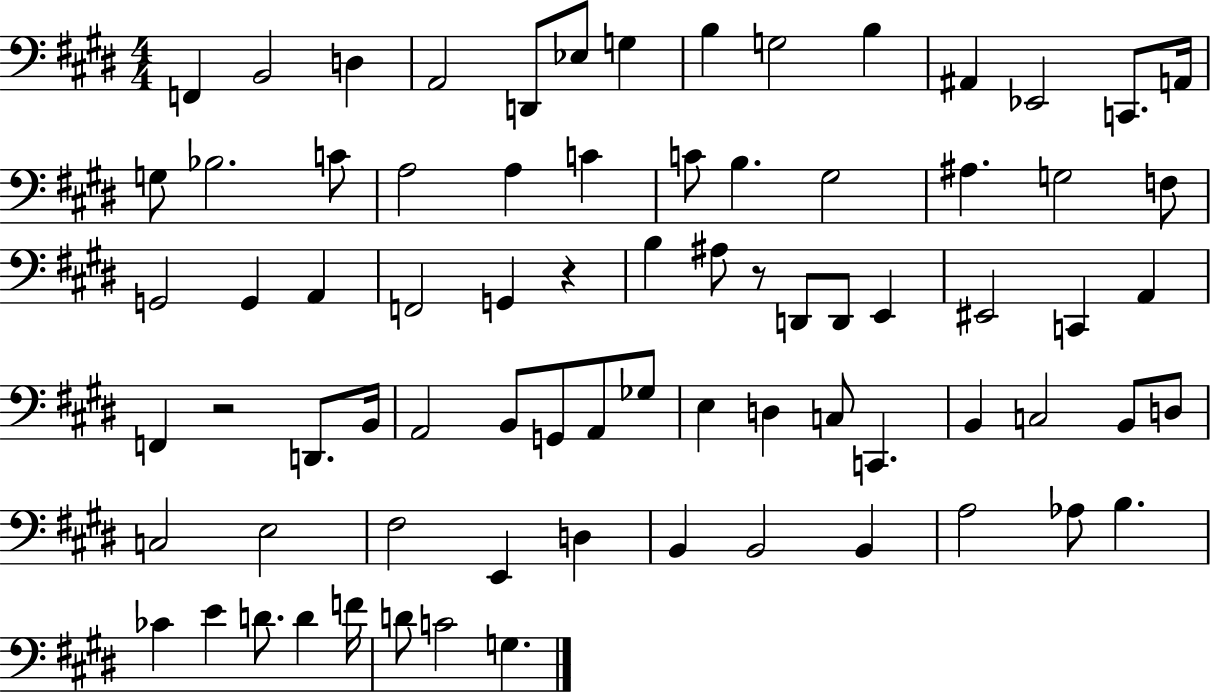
{
  \clef bass
  \numericTimeSignature
  \time 4/4
  \key e \major
  f,4 b,2 d4 | a,2 d,8 ees8 g4 | b4 g2 b4 | ais,4 ees,2 c,8. a,16 | \break g8 bes2. c'8 | a2 a4 c'4 | c'8 b4. gis2 | ais4. g2 f8 | \break g,2 g,4 a,4 | f,2 g,4 r4 | b4 ais8 r8 d,8 d,8 e,4 | eis,2 c,4 a,4 | \break f,4 r2 d,8. b,16 | a,2 b,8 g,8 a,8 ges8 | e4 d4 c8 c,4. | b,4 c2 b,8 d8 | \break c2 e2 | fis2 e,4 d4 | b,4 b,2 b,4 | a2 aes8 b4. | \break ces'4 e'4 d'8. d'4 f'16 | d'8 c'2 g4. | \bar "|."
}